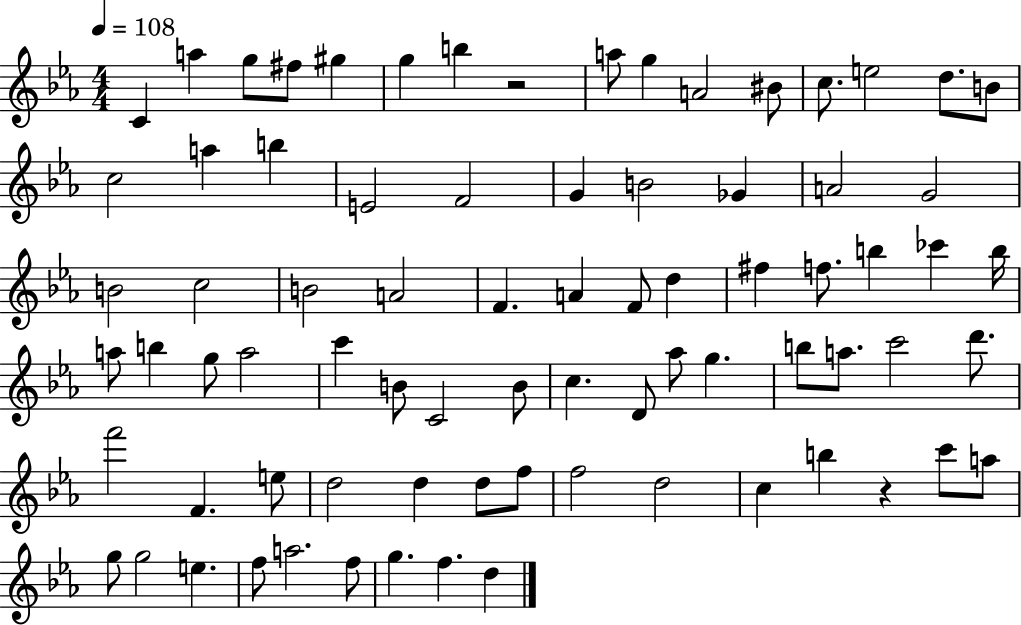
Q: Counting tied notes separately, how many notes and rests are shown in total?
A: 78